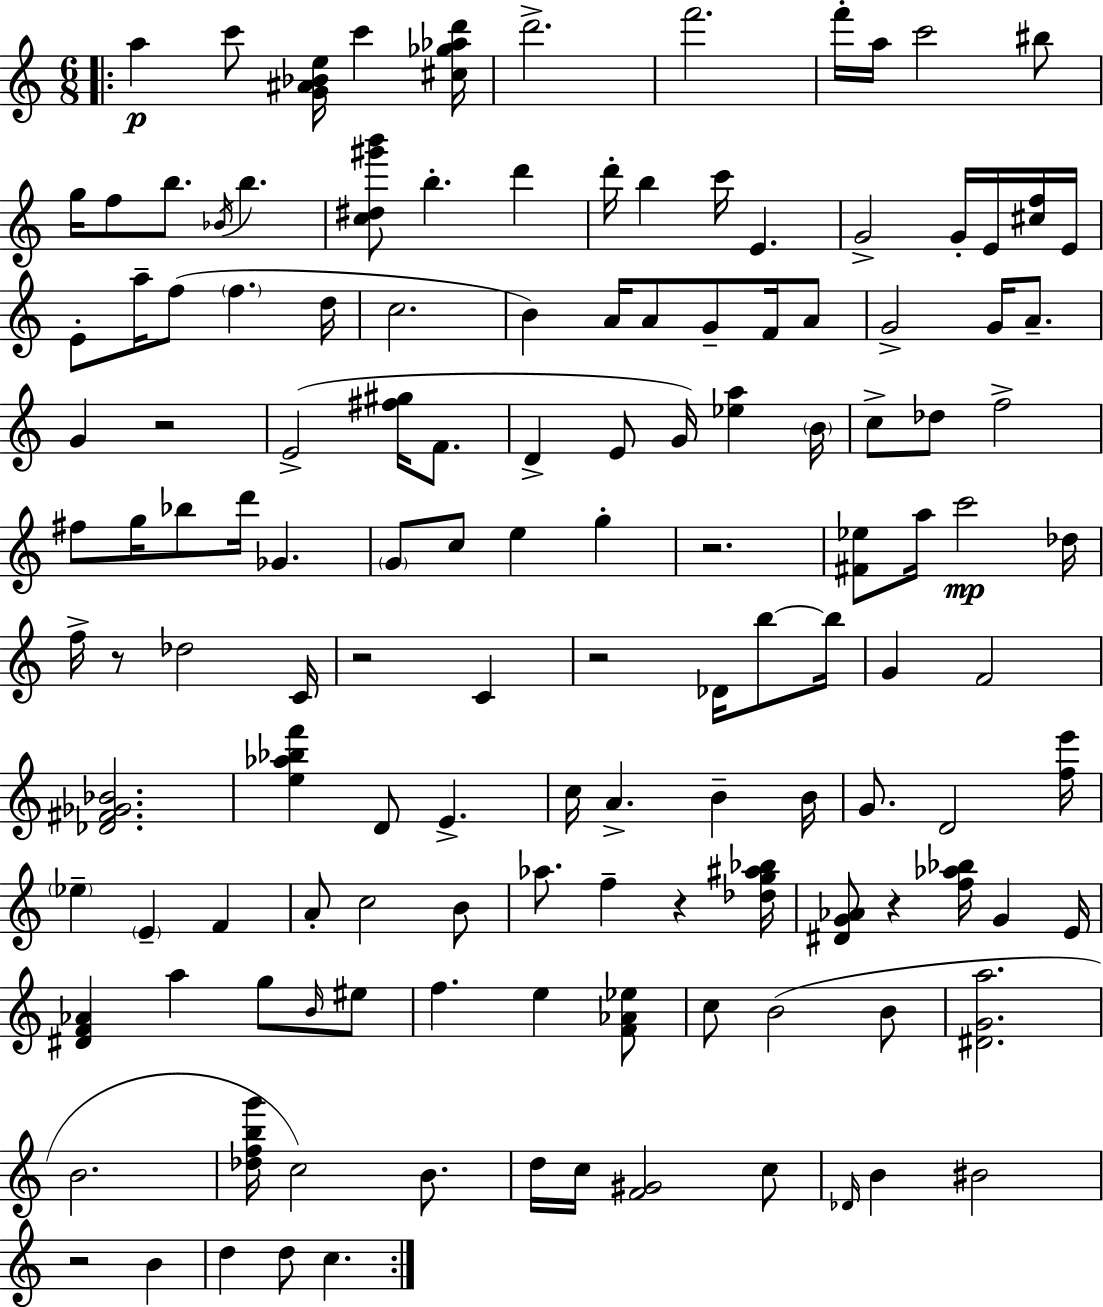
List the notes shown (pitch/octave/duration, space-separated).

A5/q C6/e [G4,A#4,Bb4,E5]/s C6/q [C#5,Gb5,Ab5,D6]/s D6/h. F6/h. F6/s A5/s C6/h B#5/e G5/s F5/e B5/e. {Bb4/s} B5/q. [C5,D#5,G#6,B6]/e B5/q. D6/q D6/s B5/q C6/s E4/q. G4/h G4/s E4/s [C#5,F5]/s E4/s E4/e A5/s F5/e F5/q. D5/s C5/h. B4/q A4/s A4/e G4/e F4/s A4/e G4/h G4/s A4/e. G4/q R/h E4/h [F#5,G#5]/s F4/e. D4/q E4/e G4/s [Eb5,A5]/q B4/s C5/e Db5/e F5/h F#5/e G5/s Bb5/e D6/s Gb4/q. G4/e C5/e E5/q G5/q R/h. [F#4,Eb5]/e A5/s C6/h Db5/s F5/s R/e Db5/h C4/s R/h C4/q R/h Db4/s B5/e B5/s G4/q F4/h [Db4,F#4,Gb4,Bb4]/h. [E5,Ab5,Bb5,F6]/q D4/e E4/q. C5/s A4/q. B4/q B4/s G4/e. D4/h [F5,E6]/s Eb5/q E4/q F4/q A4/e C5/h B4/e Ab5/e. F5/q R/q [Db5,G5,A#5,Bb5]/s [D#4,G4,Ab4]/e R/q [F5,Ab5,Bb5]/s G4/q E4/s [D#4,F4,Ab4]/q A5/q G5/e {B4/s} E#5/e F5/q. E5/q [F4,Ab4,Eb5]/e C5/e B4/h B4/e [D#4,G4,A5]/h. B4/h. [Db5,F5,B5,G6]/s C5/h B4/e. D5/s C5/s [F4,G#4]/h C5/e {Db4/s} B4/q B#4/h R/h B4/q D5/q D5/e C5/q.